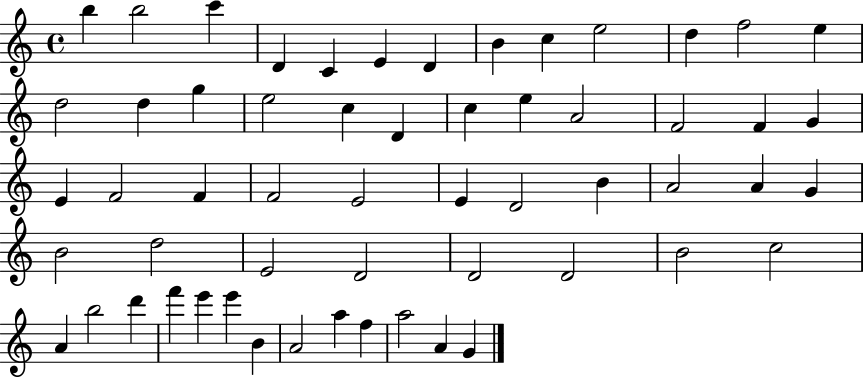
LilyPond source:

{
  \clef treble
  \time 4/4
  \defaultTimeSignature
  \key c \major
  b''4 b''2 c'''4 | d'4 c'4 e'4 d'4 | b'4 c''4 e''2 | d''4 f''2 e''4 | \break d''2 d''4 g''4 | e''2 c''4 d'4 | c''4 e''4 a'2 | f'2 f'4 g'4 | \break e'4 f'2 f'4 | f'2 e'2 | e'4 d'2 b'4 | a'2 a'4 g'4 | \break b'2 d''2 | e'2 d'2 | d'2 d'2 | b'2 c''2 | \break a'4 b''2 d'''4 | f'''4 e'''4 e'''4 b'4 | a'2 a''4 f''4 | a''2 a'4 g'4 | \break \bar "|."
}